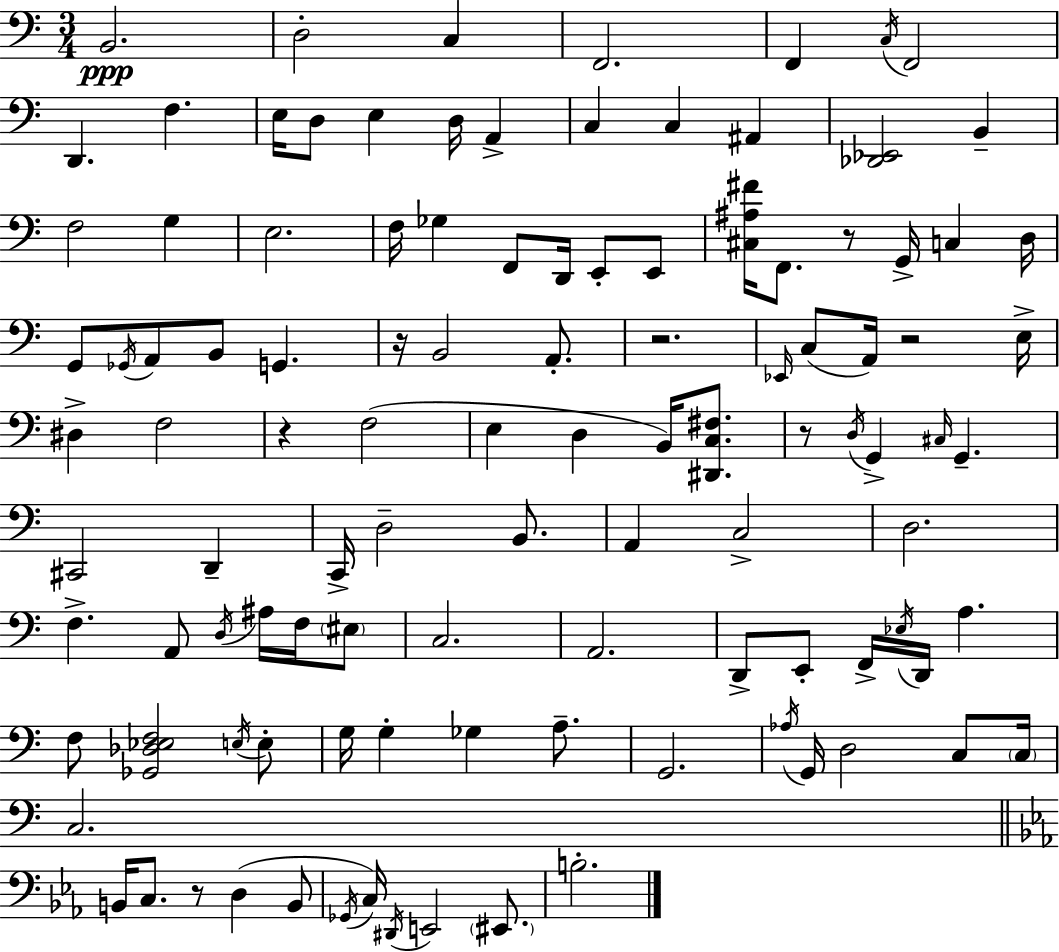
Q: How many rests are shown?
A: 7